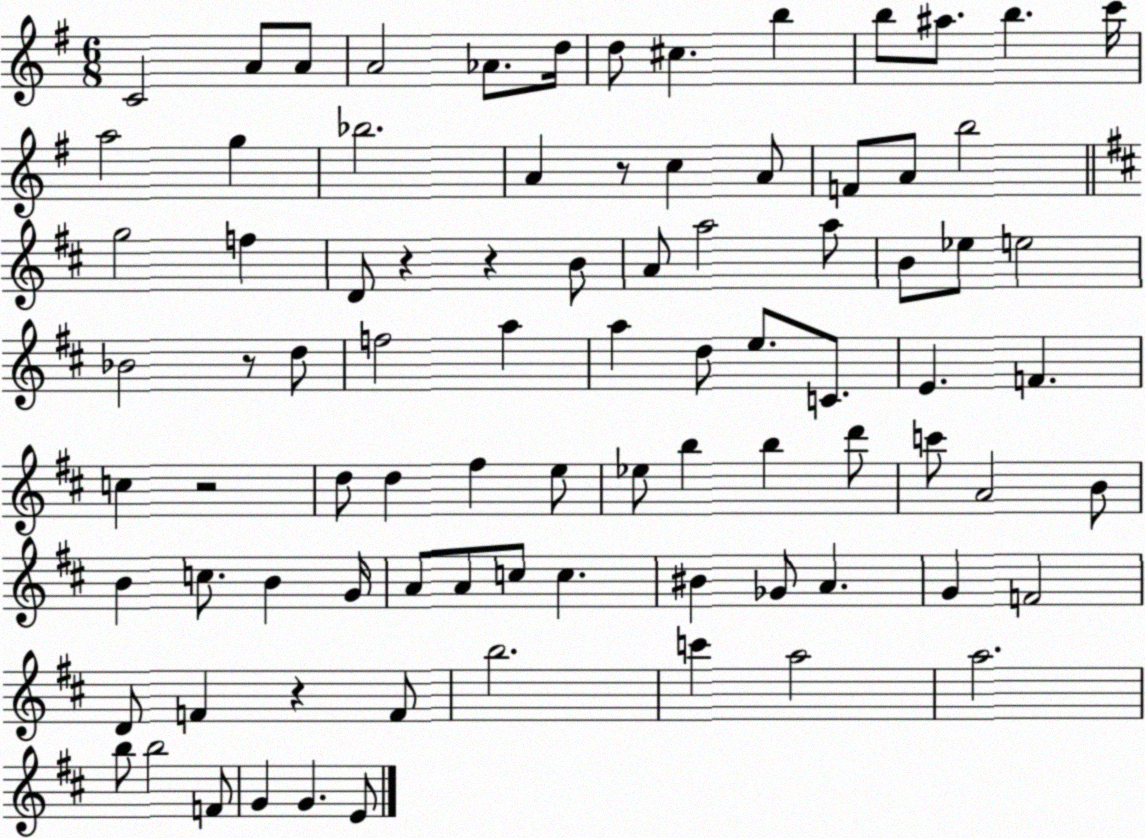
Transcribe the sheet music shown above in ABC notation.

X:1
T:
M:6/8
L:1/8
K:G
C4 A A | A4 _A3/2 d/2 | d ^c3 b2 | b ^a3/2 b3 c'/2 |
a4 g2 | _b6 | A2 z c2 A | =F A b4 ||
K:Bm
g4 =f2 | D z2 z2 B | A a4 a | B _e =e4 |
_B4 z d | =f4 a2 | a2 d e3/2 =C3/2 | E3 =F3 |
=c2 z4 | d d2 f2 e | _e b2 b2 d' | =c' A4 B |
B2 =c3/2 B2 G/2 | A A =c =c3 | ^B2 _G A3 | G2 =F4 |
D =F2 z2 =F | b6 | =c'2 a4 | a6 |
b b4 =F | G2 G3 E |]